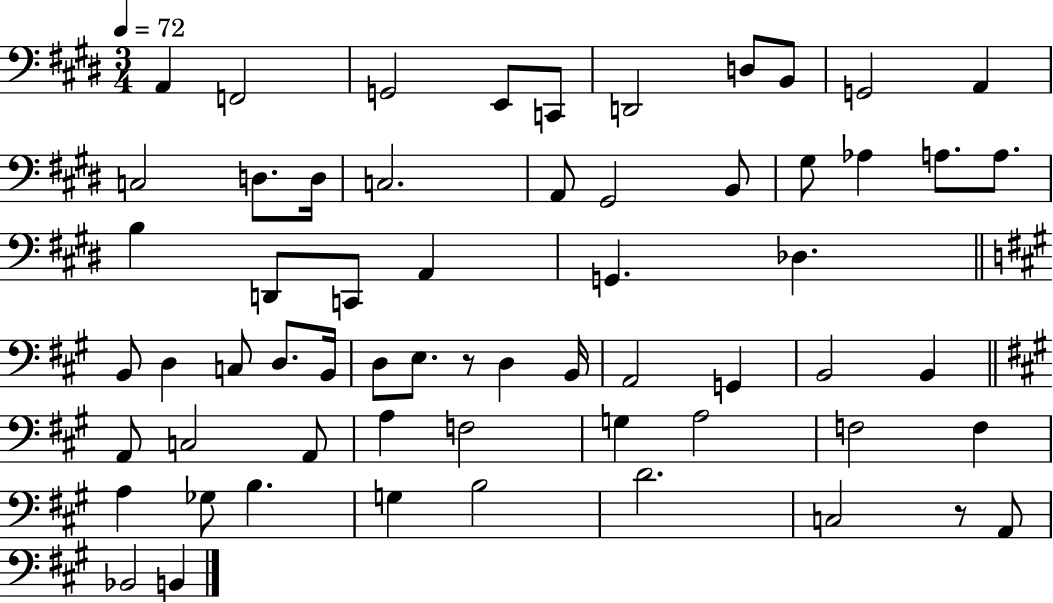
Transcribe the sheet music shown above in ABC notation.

X:1
T:
M:3/4
L:1/8
Q:1/4=72
K:E clef=bass
A,,2 =F,,4 | =G,,4 E,, =C,, | =D,,4 =D, B,, | =G,,4 A,,2 |
=C,4 =D,3/2 =D,/2 | =C,6 | A,, G,,4 B,, | G, _A,2 =A,3/2 =A,3/2 |
B,2 =D,, =C,, A,,2 | =G,,3 _D,3 ||
K:A clef=bass
B,, D,2 =C, D,3/2 B,,/2 | D, E,3/2 z D,2 B,,/2 | A,,4 =G,,2 | B,,4 B,,2 ||
K:A clef=bass
A,, =C,4 A,, | A,2 =F,4 | =G,2 A,4 | =F,4 =F,2 |
A,2 _G, B,3 | =G,2 B,4 | D6 | =C,4 z A,, |
_B,,4 =B,,2 |]